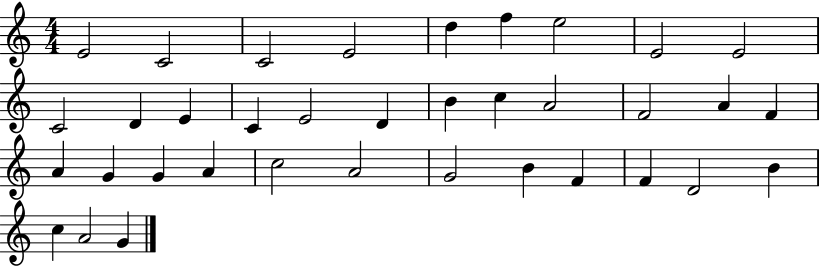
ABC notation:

X:1
T:
M:4/4
L:1/8
K:C
E4 C4 | C4 E4 | d2 f2 e4 | E4 E4 |
C4 D2 E2 | C2 E4 D2 | B2 c2 A4 | F4 A2 F2 |
A2 G2 G2 A2 | c4 A4 | G4 B2 F2 | F2 D4 B2 |
c2 A4 G2 |]